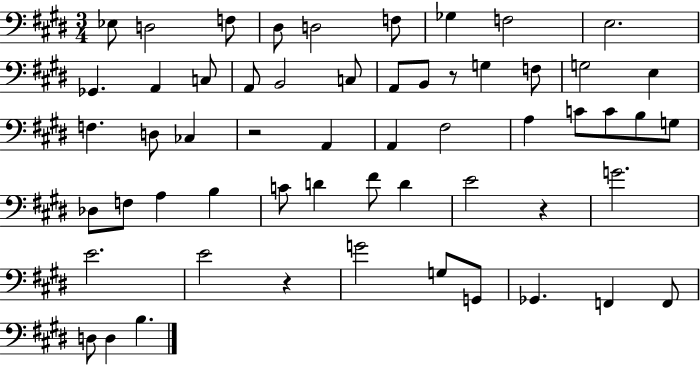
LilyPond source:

{
  \clef bass
  \numericTimeSignature
  \time 3/4
  \key e \major
  ees8 d2 f8 | dis8 d2 f8 | ges4 f2 | e2. | \break ges,4. a,4 c8 | a,8 b,2 c8 | a,8 b,8 r8 g4 f8 | g2 e4 | \break f4. d8 ces4 | r2 a,4 | a,4 fis2 | a4 c'8 c'8 b8 g8 | \break des8 f8 a4 b4 | c'8 d'4 fis'8 d'4 | e'2 r4 | g'2. | \break e'2. | e'2 r4 | g'2 g8 g,8 | ges,4. f,4 f,8 | \break d8 d4 b4. | \bar "|."
}